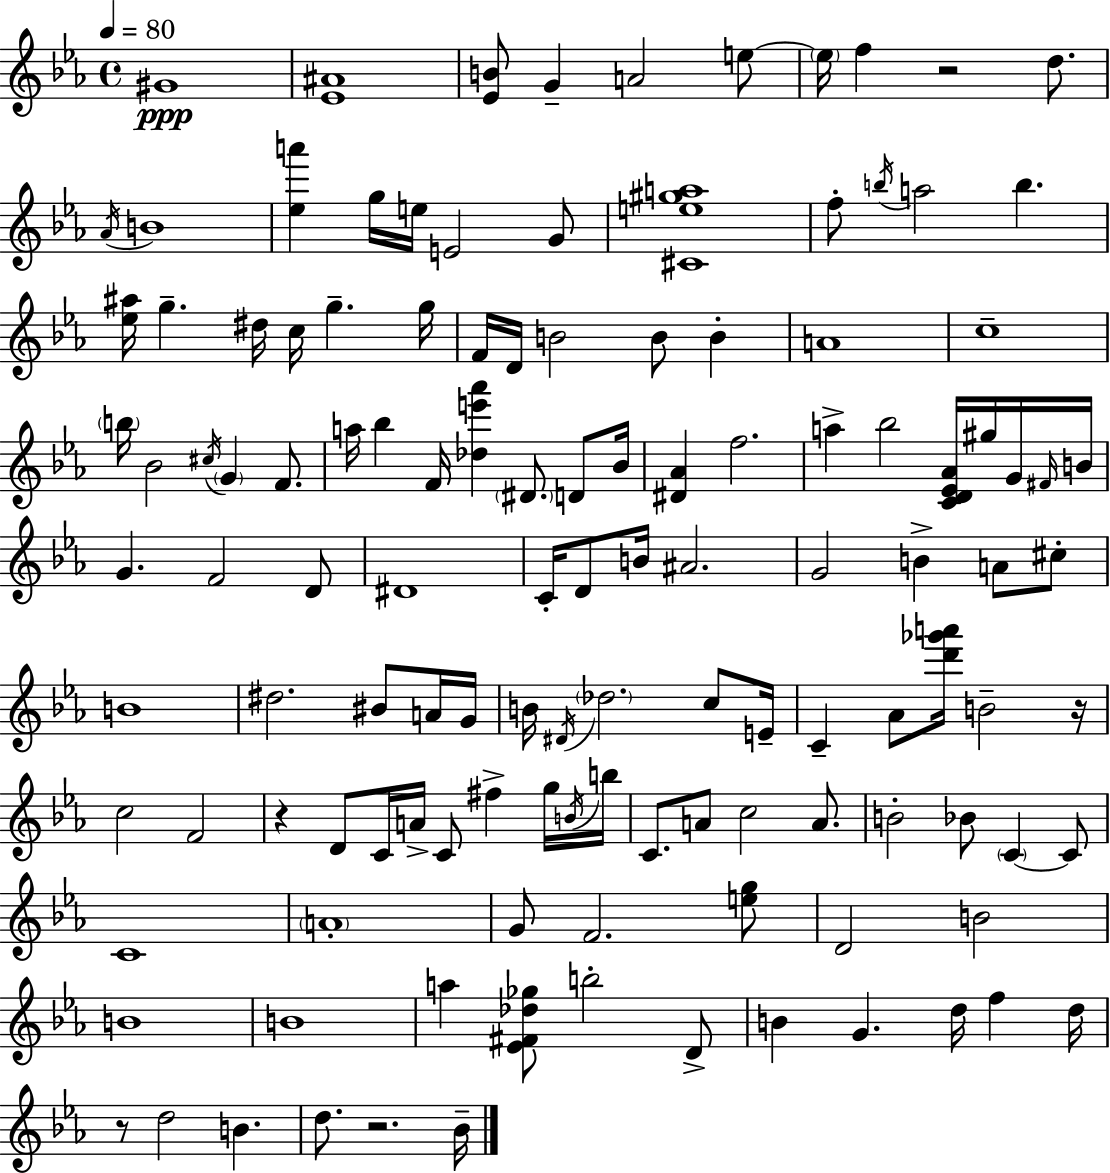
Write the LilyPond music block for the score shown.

{
  \clef treble
  \time 4/4
  \defaultTimeSignature
  \key ees \major
  \tempo 4 = 80
  gis'1\ppp | <ees' ais'>1 | <ees' b'>8 g'4-- a'2 e''8~ | \parenthesize e''16 f''4 r2 d''8. | \break \acciaccatura { aes'16 } b'1 | <ees'' a'''>4 g''16 e''16 e'2 g'8 | <cis' e'' gis'' a''>1 | f''8-. \acciaccatura { b''16 } a''2 b''4. | \break <ees'' ais''>16 g''4.-- dis''16 c''16 g''4.-- g''16 | f'16 d'16 b'2 b'8 b'4-. | a'1 | c''1-- | \break \parenthesize b''16 bes'2 \acciaccatura { cis''16 } \parenthesize g'4 f'8. | a''16 bes''4 f'16 <des'' e''' aes'''>4 \parenthesize dis'8. d'8 bes'16 | <dis' aes'>4 f''2. | a''4-> bes''2 <c' d' ees' aes'>16 gis''16 g'16 \grace { fis'16 } b'16 | \break g'4. f'2 d'8 | dis'1 | c'16-. d'8 b'16 ais'2. | g'2 b'4-> a'8 cis''8-. | \break b'1 | dis''2. bis'8 a'16 g'16 | b'16 \acciaccatura { dis'16 } \parenthesize des''2. c''8 e'16-- | c'4-- aes'8 <d''' ges''' a'''>16 b'2-- r16 | \break c''2 f'2 | r4 d'8 c'16 a'16-> c'8 fis''4-> g''16 \acciaccatura { b'16 } b''16 | c'8. a'8 c''2 a'8. | b'2-. bes'8 \parenthesize c'4~ c'8 | \break c'1 | \parenthesize a'1-. | g'8 f'2. <e'' g''>8 | d'2 b'2 | \break b'1 | b'1 | a''4 <ees' fis' des'' ges''>8 b''2-. d'8-> | b'4 g'4. d''16 f''4 d''16 | \break r8 d''2 b'4. | d''8. r2. bes'16-- | \bar "|."
}